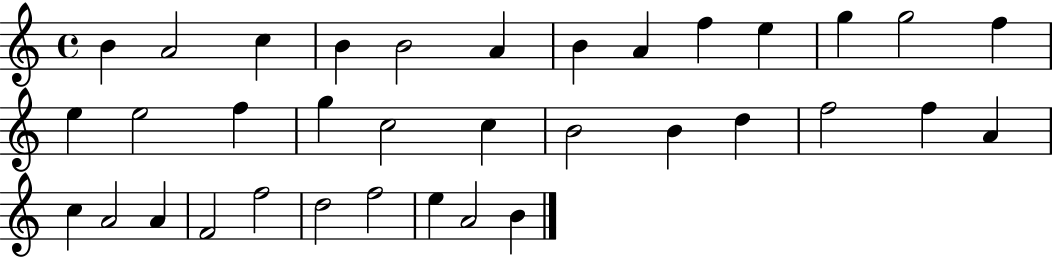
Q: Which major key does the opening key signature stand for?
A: C major